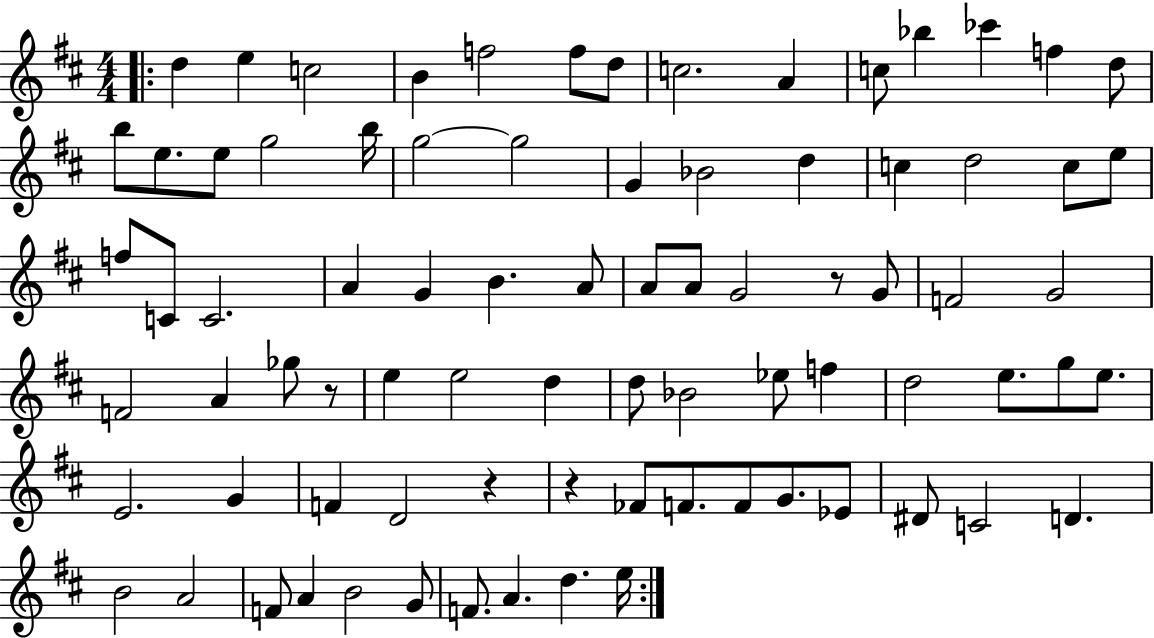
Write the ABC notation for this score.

X:1
T:
M:4/4
L:1/8
K:D
|: d2 e2 =c4 | B2 =f4 =f d | =c6 A2 | =c _b2 _c'2 =f2 d |
b e3/2 e g4 b/2 | g4- g4 | G2 _B4 d2 | =c2 d4 =c e |
=f =C =C6 | A2 G2 B3 A | A A G4 z G | =F4 G4 |
=F4 A2 _g z | e2 e4 d2 | d _B4 _e =f2 | d4 e3/2 g e3/2 |
E6 G2 | =F2 D4 z2 | z2 _F =F3/2 =F G3/2 _E | ^D =C4 =D3 |
B4 A4 | =F A2 B4 G | =F3/2 A3 d3 e/2 :|